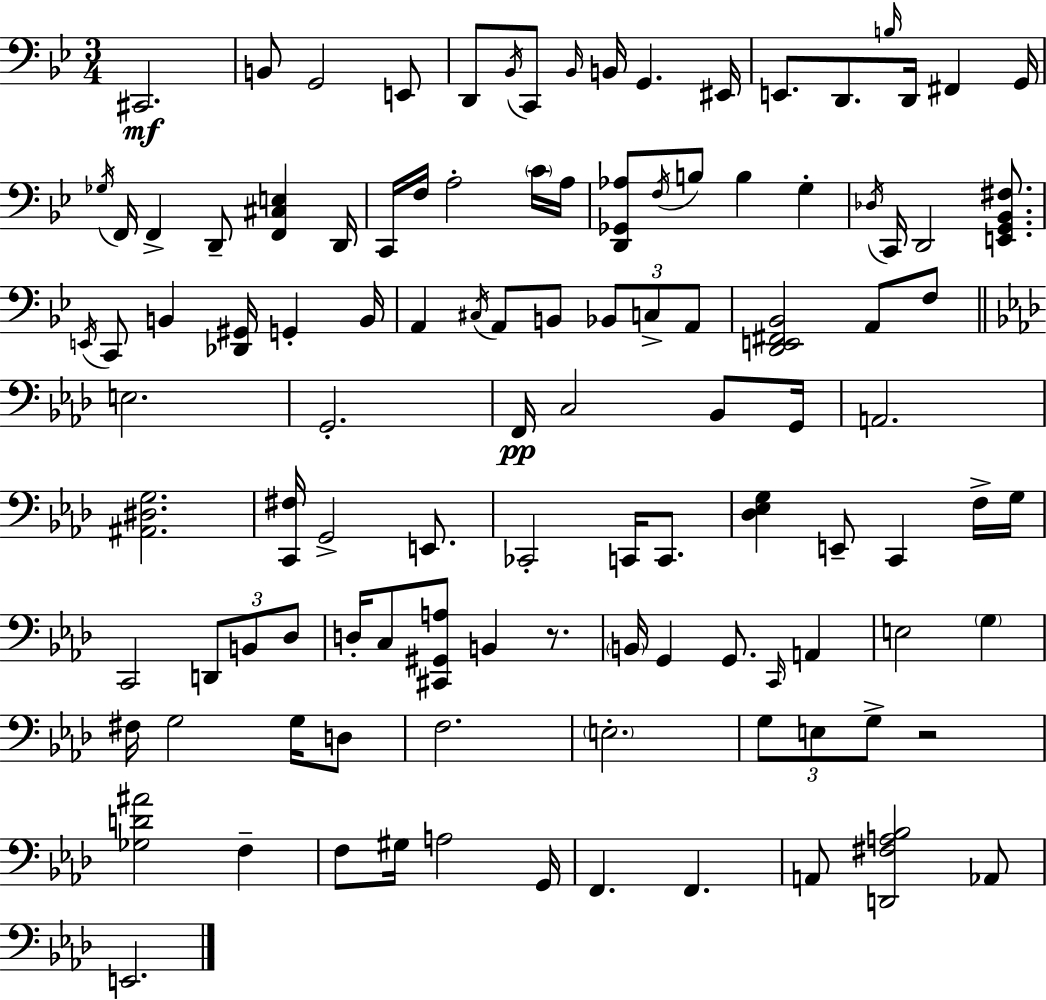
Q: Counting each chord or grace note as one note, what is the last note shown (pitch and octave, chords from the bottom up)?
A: E2